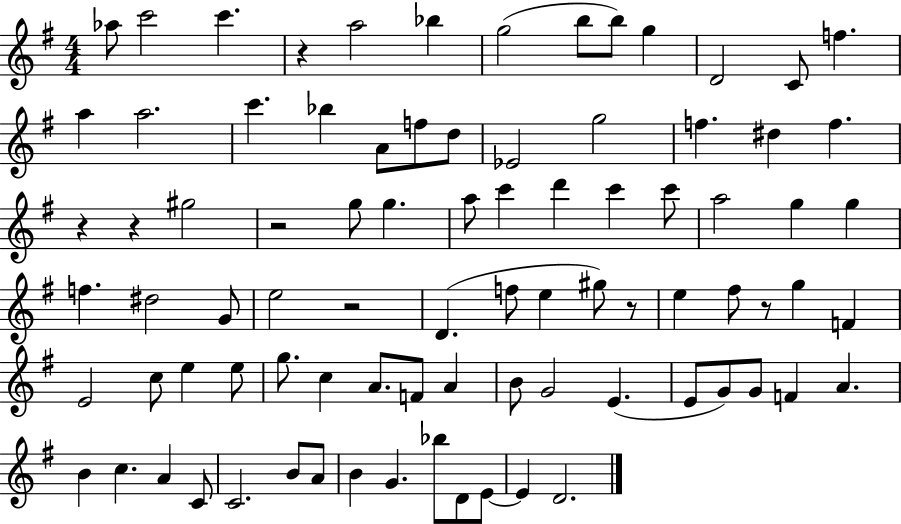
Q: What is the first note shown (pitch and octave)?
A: Ab5